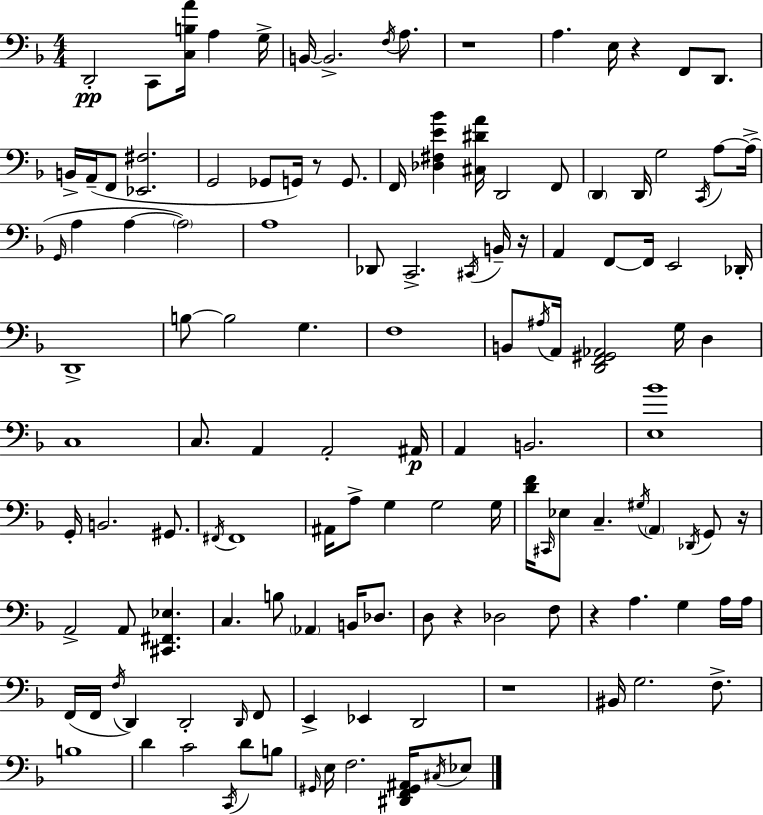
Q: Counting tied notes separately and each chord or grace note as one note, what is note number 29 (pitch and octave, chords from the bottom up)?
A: G3